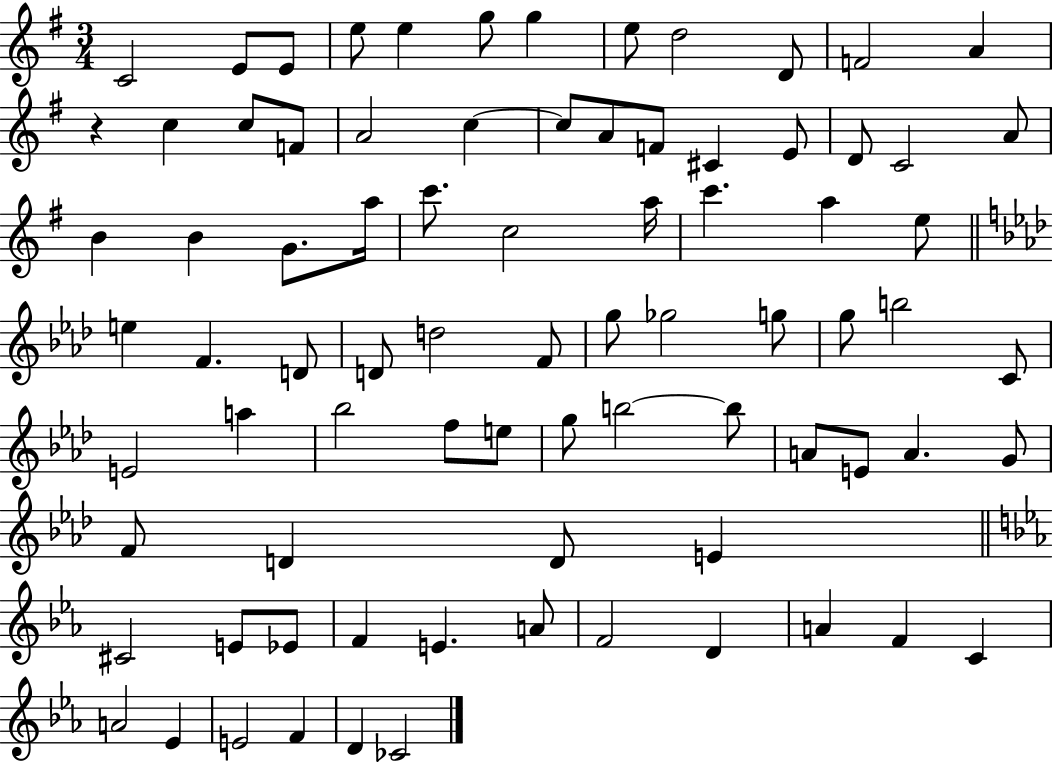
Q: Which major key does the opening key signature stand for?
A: G major